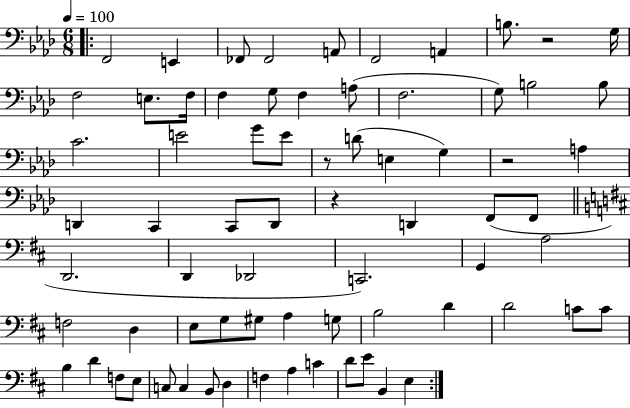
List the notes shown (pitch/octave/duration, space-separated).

F2/h E2/q Fb2/e Fb2/h A2/e F2/h A2/q B3/e. R/h G3/s F3/h E3/e. F3/s F3/q G3/e F3/q A3/e F3/h. G3/e B3/h B3/e C4/h. E4/h G4/e E4/e R/e D4/e E3/q G3/q R/h A3/q D2/q C2/q C2/e D2/e R/q D2/q F2/e F2/e D2/h. D2/q Db2/h C2/h. G2/q A3/h F3/h D3/q E3/e G3/e G#3/e A3/q G3/e B3/h D4/q D4/h C4/e C4/e B3/q D4/q F3/e E3/e C3/e C3/q B2/e D3/q F3/q A3/q C4/q D4/e E4/e B2/q E3/q